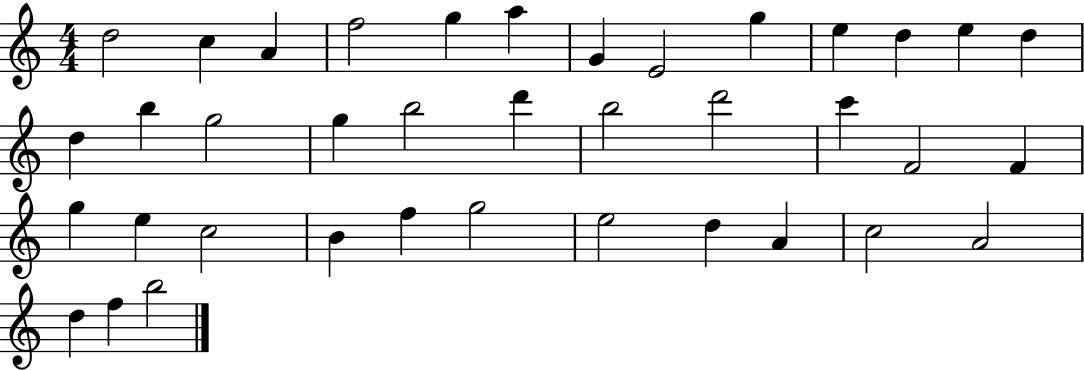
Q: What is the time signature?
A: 4/4